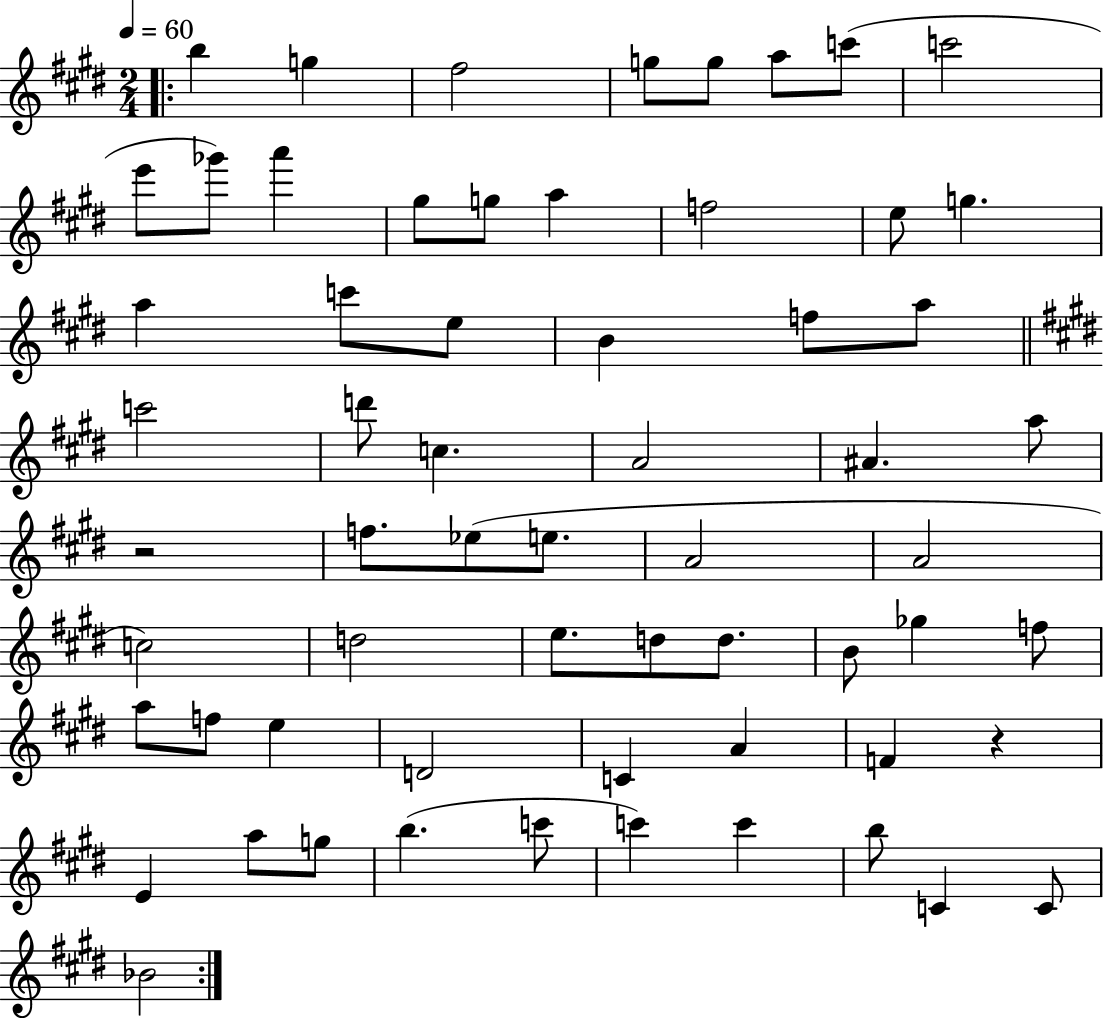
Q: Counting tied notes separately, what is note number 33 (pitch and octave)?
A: A4